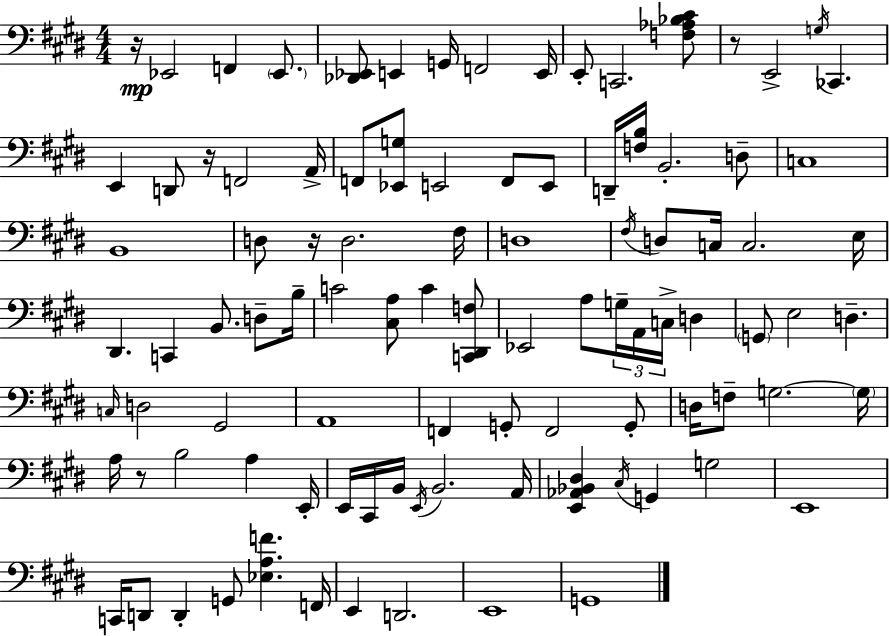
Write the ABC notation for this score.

X:1
T:
M:4/4
L:1/8
K:E clef=bass
!mp!z/2 _E,,4 =F,,2 _E,,3/2 | [_D,,_E,,] =E,,2 =G,,/2 =F,,4 =E,,/2 | .E,, =C,,6 [=F,_A,_B,^C] | z !accent!E,,4 {/=G,/2} _C,,3 |
E,,2 =D,, z/2 =F,,4 !accent!A,,/2 | =F,, [_E,,=G,] =E,,4 =F,, =E,, | !tenuto!=D,,/2 [=F,B,]/2 .B,,6 !tenuto!=D, | =C,8 |
B,,8 | =D, z/2 =D,6 F,/2 | =D,8 | {/F,/2} =D, =C,/2 =C,6 E,/2 |
D,,3 =C,,2 B,,3/2 !tenuto!=D, !tenuto!B,/2 | =C4 [^C,A,] =C2 [=C,,D,,=F,] | _E,,4 A, (3!tenuto!=G,/2 A,,/2 !accent!=C,/2 =D,2 | =G,, E,4 !tenuto!=D,3 |
{=C,/2} =D,4 G,,4 | A,,8 | =F,,2 .=G,, =F,,4 .=G,, | =D,/2 !tenuto!=F, =G,6- =G,/2 |
A,/2 z B,4 A,2 .E,,/2 | E,,/2 C,,/2 B,,/2 {/E,,/2} B,,6 A,,/2 | [E,,_A,,_B,,D,]2 {/C,/2} =G,,2 =G,4 | E,,8 |
=C,,/2 =D,, .=D,,2 =G,, [_E,A,=F]3 =F,,/2 | E,,2 =D,,6 | E,,8 | =G,,8 |]